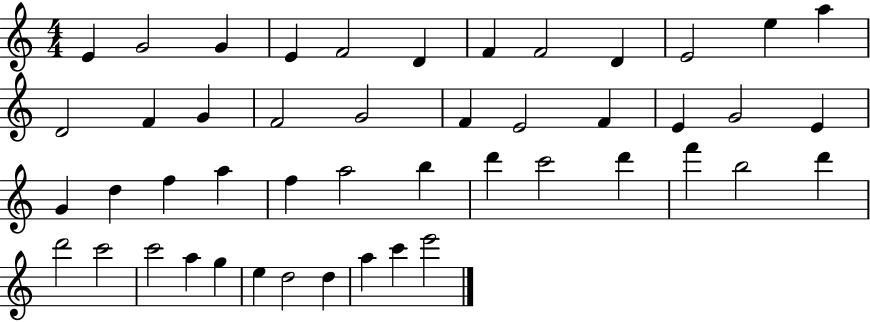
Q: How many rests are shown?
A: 0